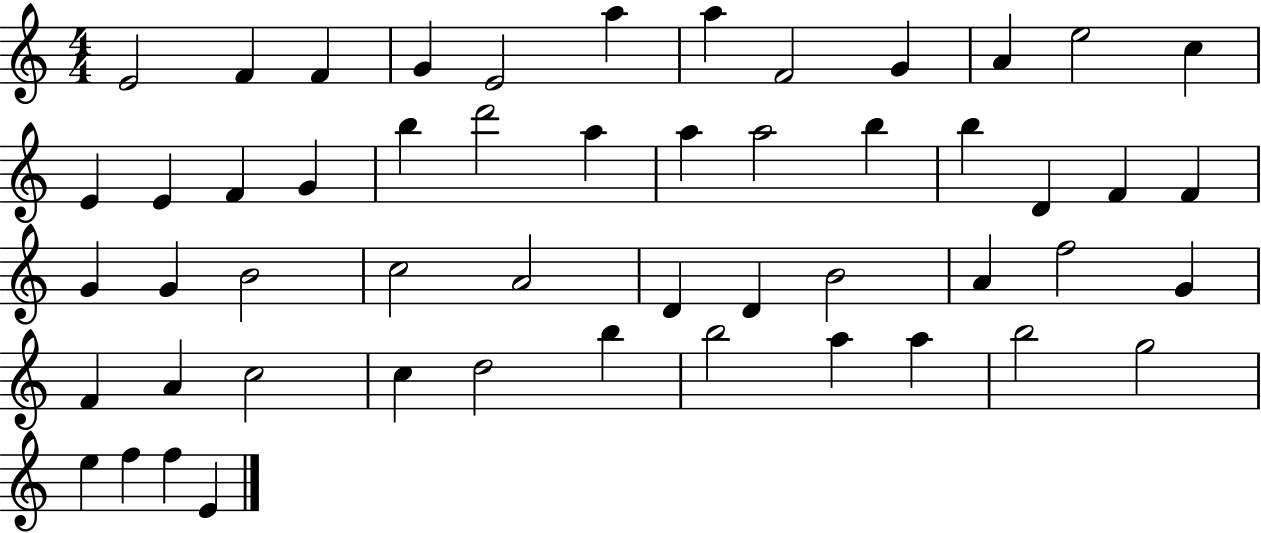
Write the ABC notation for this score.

X:1
T:
M:4/4
L:1/8
K:C
E4 F2 F2 | G2 E4 a2 | a2 F4 G2 | A2 e4 c2 |
E2 E2 F2 G2 | b2 d'4 a2 | a2 a4 b2 | b2 D2 F2 F2 |
G2 G2 B4 | c4 A4 | D2 D2 B4 | A2 f4 G2 |
F2 A2 c4 | c2 d4 b2 | b4 a2 a2 | b4 g4 |
e2 f2 f2 E2 |]